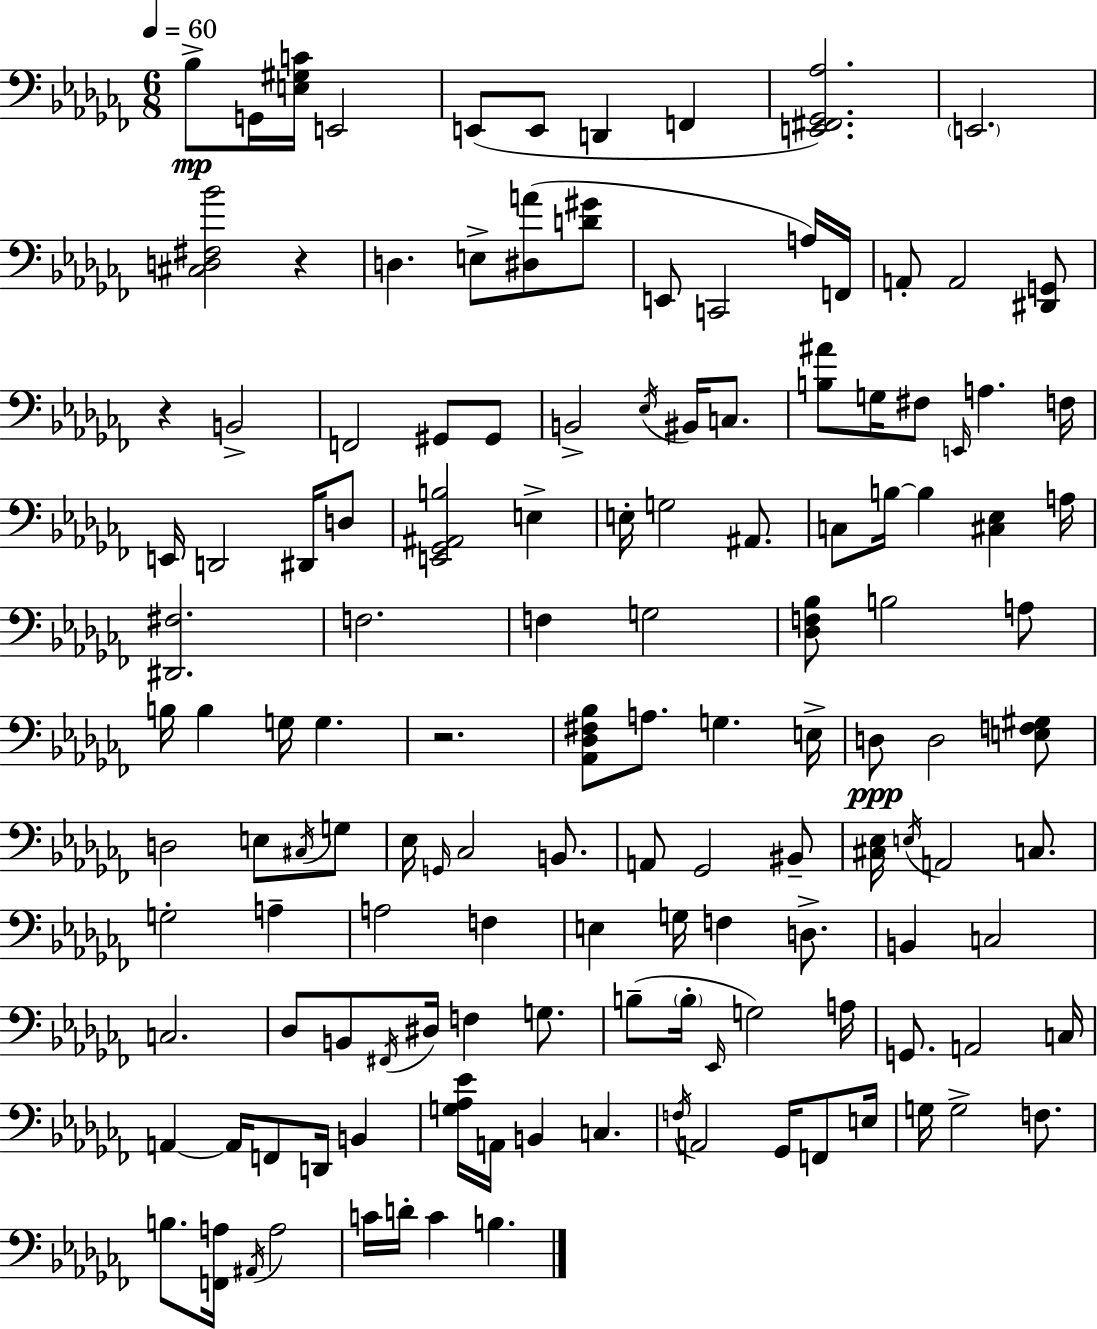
Bb3/e G2/s [E3,G#3,C4]/s E2/h E2/e E2/e D2/q F2/q [E2,F#2,Gb2,Ab3]/h. E2/h. [C#3,D3,F#3,Bb4]/h R/q D3/q. E3/e [D#3,A4]/e [D4,G#4]/e E2/e C2/h A3/s F2/s A2/e A2/h [D#2,G2]/e R/q B2/h F2/h G#2/e G#2/e B2/h {Eb3/s} B#2/s C3/e. [B3,A#4]/e G3/s F#3/e {E2/s} A3/q. F3/s E2/s D2/h D#2/s D3/e [E2,Gb2,A#2,B3]/h E3/q E3/s G3/h A#2/e. C3/e B3/s B3/q [C#3,Eb3]/q A3/s [D#2,F#3]/h. F3/h. F3/q G3/h [Db3,F3,Bb3]/e B3/h A3/e B3/s B3/q G3/s G3/q. R/h. [Ab2,Db3,F#3,Bb3]/e A3/e. G3/q. E3/s D3/e D3/h [E3,F3,G#3]/e D3/h E3/e {C#3/s} G3/e Eb3/s {G2/s} Cb3/h B2/e. A2/e Gb2/h B#2/e [C#3,Eb3]/s {E3/s} A2/h C3/e. G3/h A3/q A3/h F3/q E3/q G3/s F3/q D3/e. B2/q C3/h C3/h. Db3/e B2/e {F#2/s} D#3/s F3/q G3/e. B3/e B3/s {Eb2/s} G3/h A3/s G2/e. A2/h C3/s A2/q A2/s F2/e D2/s B2/q [G3,Ab3,Eb4]/s A2/s B2/q C3/q. {F3/s} A2/h Gb2/s F2/e E3/s G3/s G3/h F3/e. B3/e. [F2,A3]/s {A#2/s} A3/h C4/s D4/s C4/q B3/q.